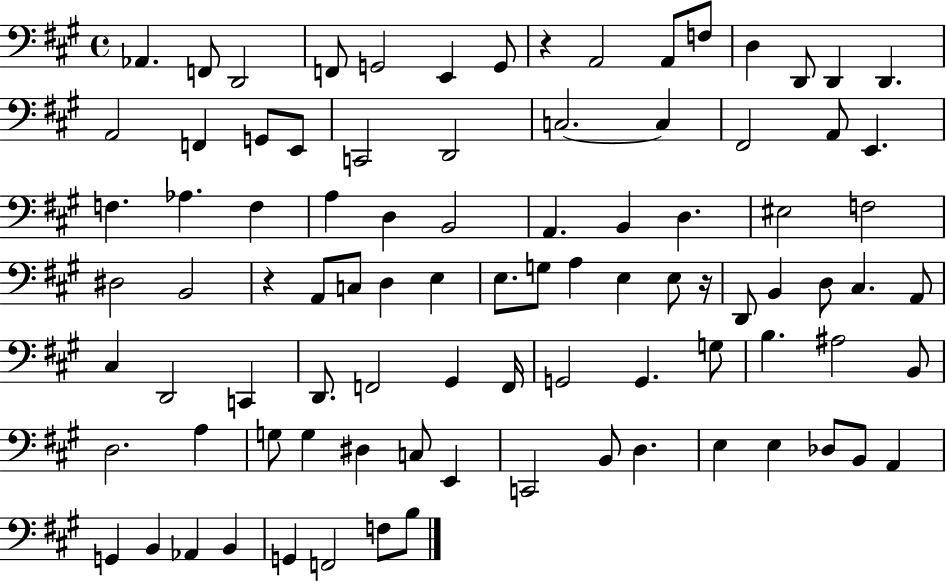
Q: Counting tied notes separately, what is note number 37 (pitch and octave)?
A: D#3